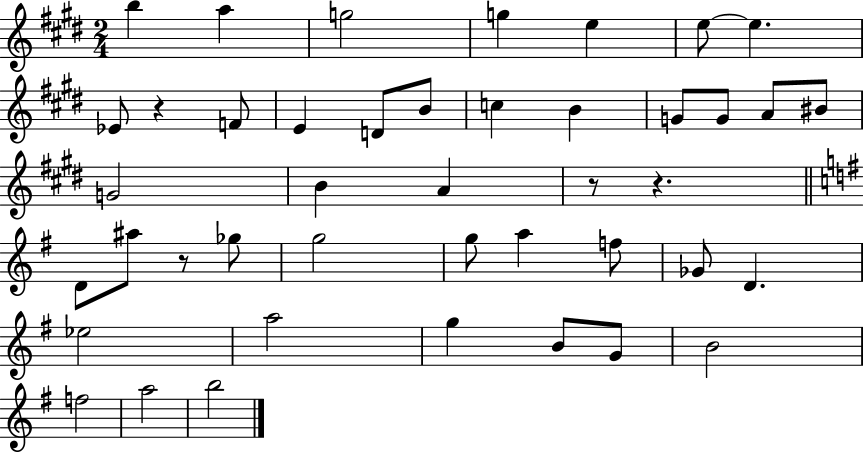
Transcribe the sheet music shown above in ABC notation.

X:1
T:
M:2/4
L:1/8
K:E
b2 a2 | =g4 | =g2 e2 | e- e3 |
_E z2 =F | E2 =D B | =c2 B2 | =G =G A ^B |
=G4 | B2 A2 | z z3 ||
K:Em
D ^a z _g | g4 | g a2 =f | _G D3 |
_e4 | a4 | g2 B G | B4 |
=f4 | a4 | b4 |]